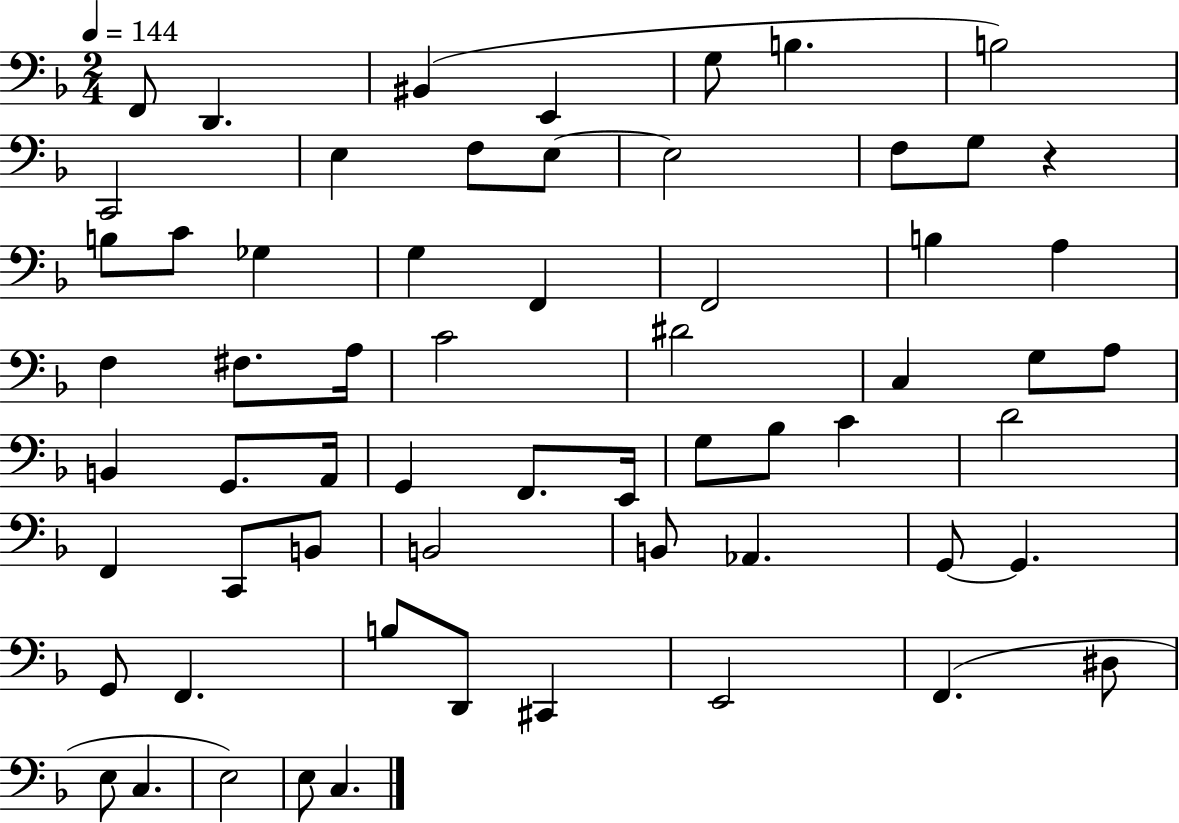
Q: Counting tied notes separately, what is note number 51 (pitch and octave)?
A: B3